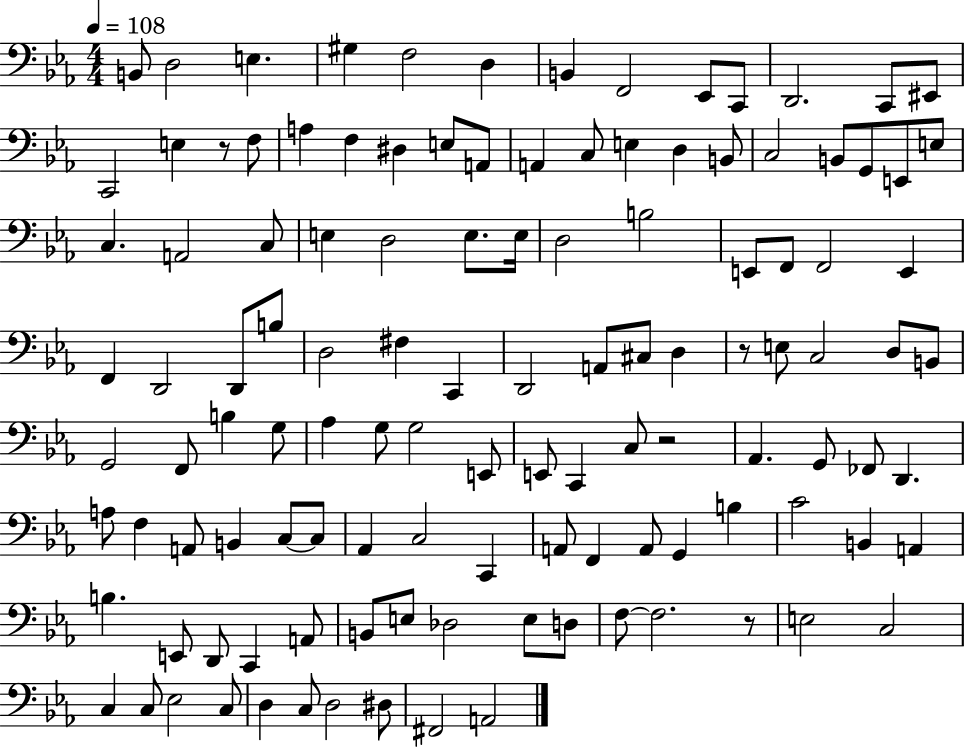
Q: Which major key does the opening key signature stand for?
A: Eb major